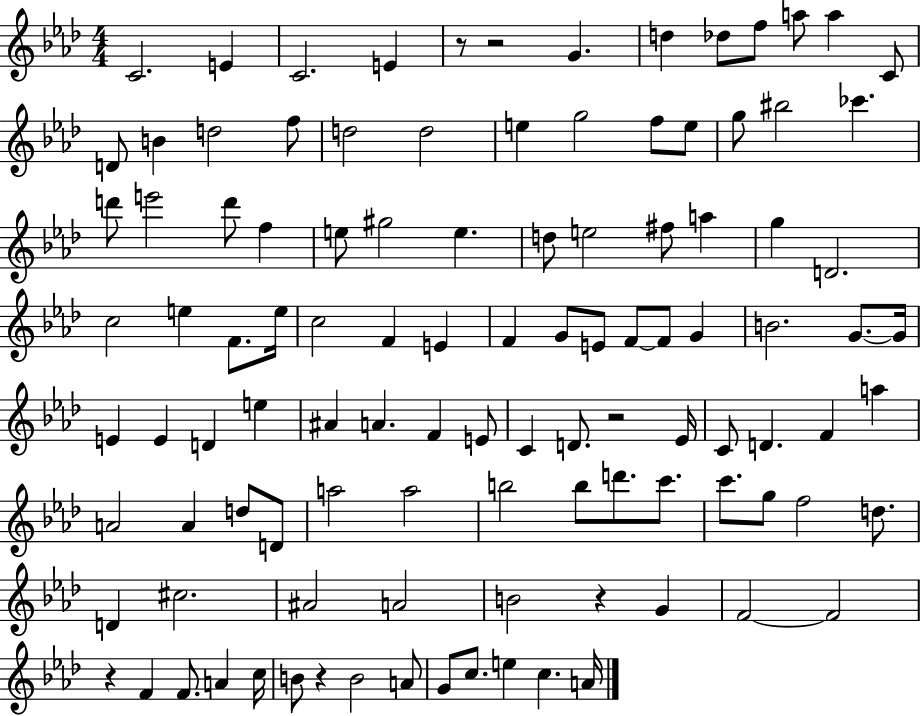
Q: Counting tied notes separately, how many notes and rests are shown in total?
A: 108